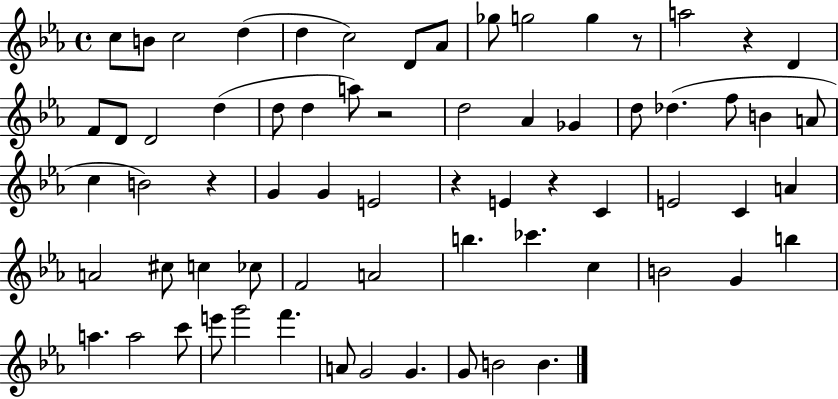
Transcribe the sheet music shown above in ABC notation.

X:1
T:
M:C
L:1/8
K:Eb
c =B c4 (d2 | d2 c4) D A | _g =g4 =g2 z | =a4 z2 D2 |
F D D4 (d2 | d d2 =a) z4 | d4 A2 _G2 | d (_d3 f =B2 =A |
c2 =B4) z2 | G2 G2 =E4 | z2 =E2 z2 C2 | =E4 C2 =A2 |
=A4 ^c =c2 _c | F4 =A4 | =b3 _c'3 =c2 | =B4 G2 =b2 |
=a3 =a4 c' | =e' g'4 f'3 | =A G4 G3 | G =B4 =B3 |]